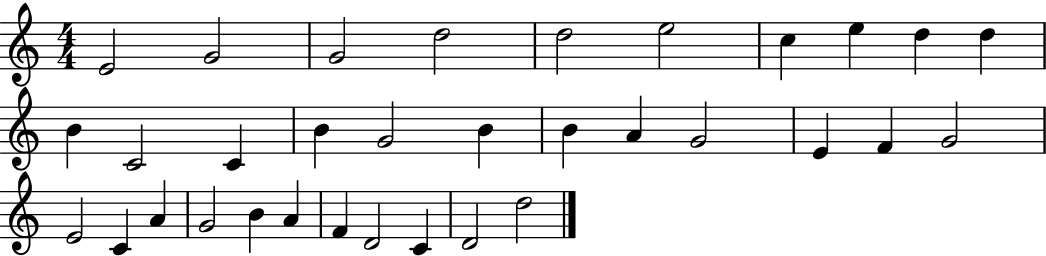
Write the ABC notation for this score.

X:1
T:
M:4/4
L:1/8
K:C
E4 G4 | G4 d4 | d4 e4 | c2 e2 d2 d2 |
B2 C4 C2 | B2 G4 B2 | B2 A2 G4 | E2 F2 G4 |
E4 C2 A2 | G4 B2 A2 | F2 D4 C2 | D4 d4 |]